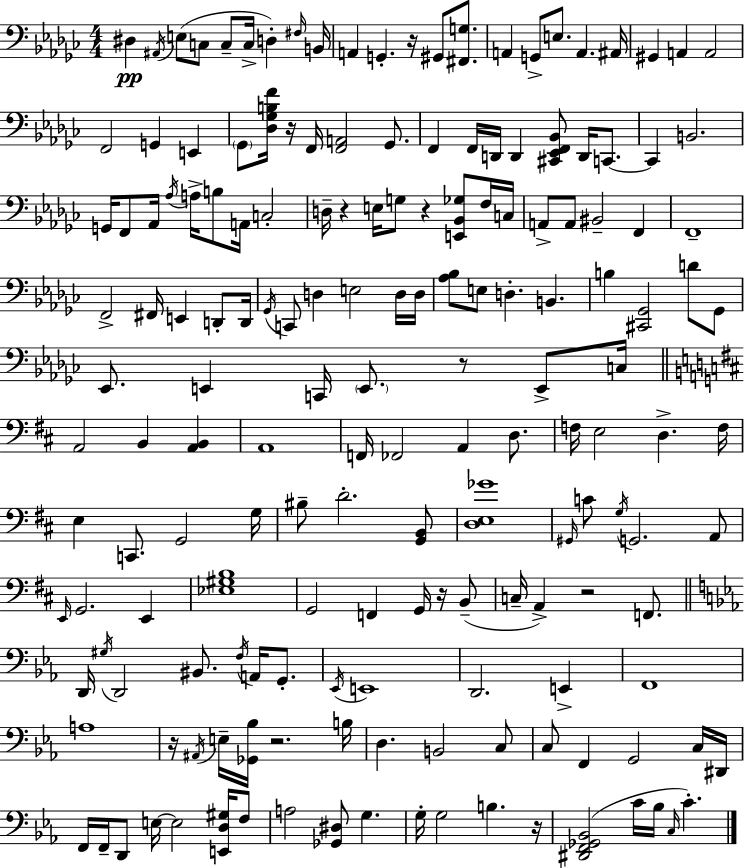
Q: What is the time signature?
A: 4/4